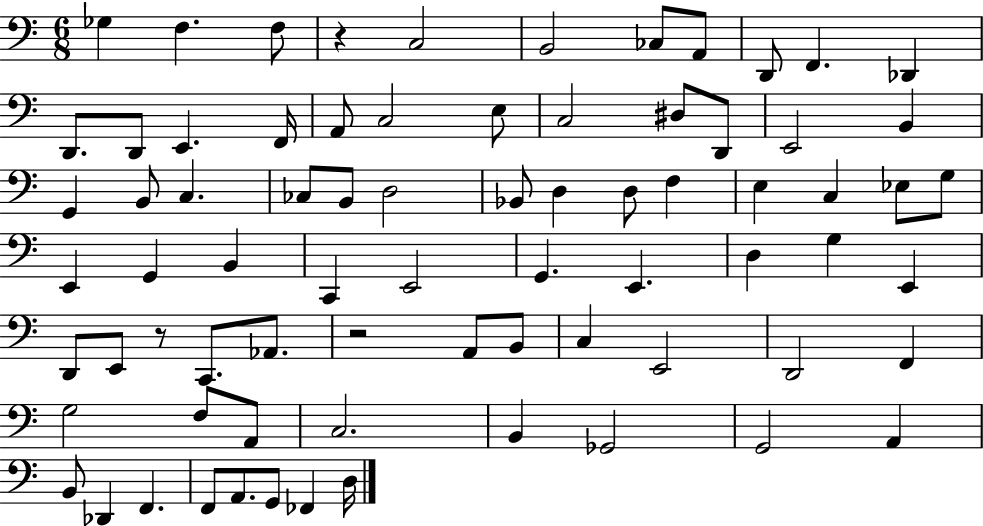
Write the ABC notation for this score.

X:1
T:
M:6/8
L:1/8
K:C clef=bass
_G,2 F,3 F, | z2 C,4 | B,,4 _C, A,, | D,, F,,3 _D,,2 |
D,,3/2 D,, E,,3 F,,/2 | A,, C,4 E, | C,4 ^D, =D,, | E,,4 B,,2 |
G,,2 B,, C,3 | _C, B,, D,4 | _B,, D,2 D, F,2 | E,2 C,2 _E, G, |
E,,2 G,,2 B,,2 | C,,2 E,,4 | G,,3 E,,3 | D,2 G,2 E,,2 |
D,, E,, z C,,3/2 _A,,3/2 | z4 A,, B,, | C,2 E,,4 | D,,4 F,,2 |
G,4 F, A,, | C,6 | B,,2 _G,,4 | G,,4 A,,2 |
B,, _D,,2 F,,3 | F,, A,,3/2 G,, _F,,2 D,/2 |]